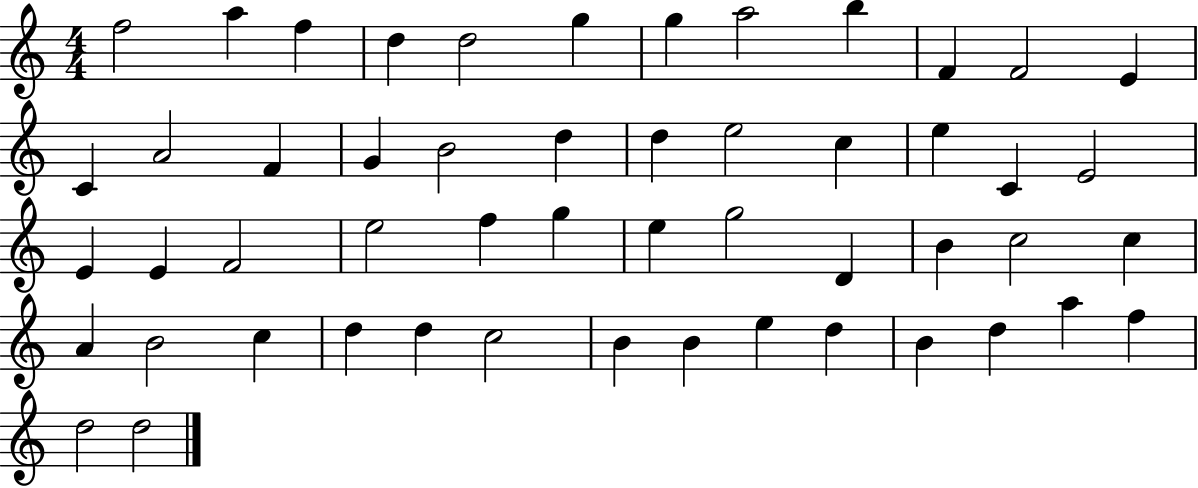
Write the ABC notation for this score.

X:1
T:
M:4/4
L:1/8
K:C
f4 a2 f2 | d2 d4 g2 | g2 a4 b2 | F2 F4 E2 |
C2 A4 F2 | G2 B4 d2 | d2 e4 c2 | e2 C2 E4 |
E2 E2 F4 | e4 f2 g2 | e2 g4 D2 | B2 c4 c2 |
A2 B4 c2 | d2 d2 c4 | B2 B2 e2 d2 | B2 d2 a2 f2 |
d4 d4 |]